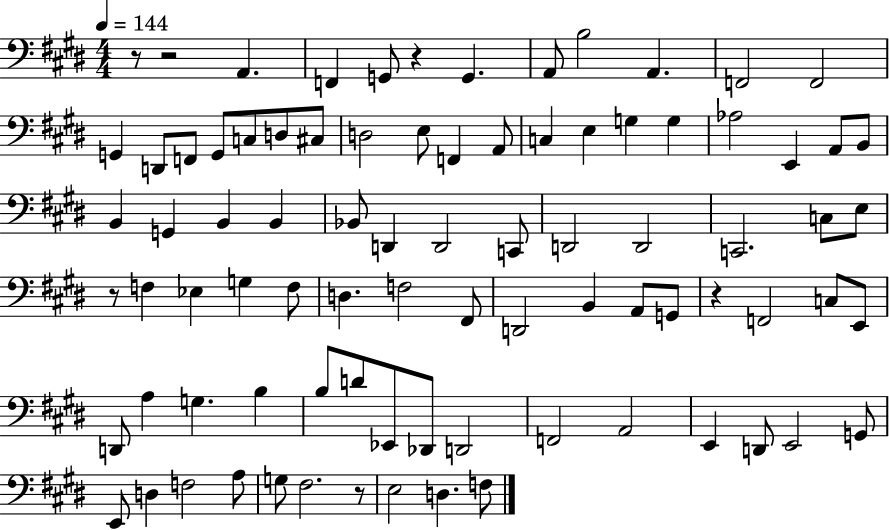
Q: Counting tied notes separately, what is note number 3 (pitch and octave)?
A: G2